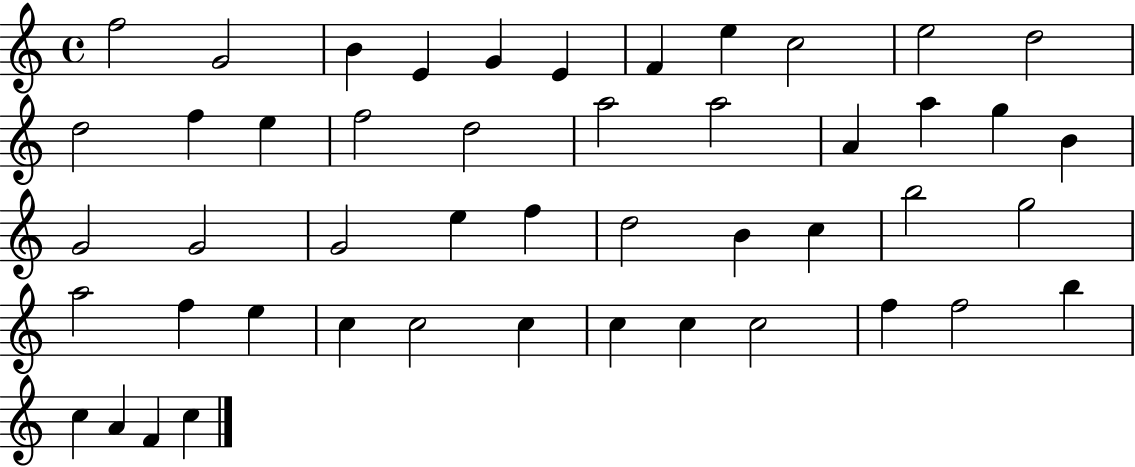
{
  \clef treble
  \time 4/4
  \defaultTimeSignature
  \key c \major
  f''2 g'2 | b'4 e'4 g'4 e'4 | f'4 e''4 c''2 | e''2 d''2 | \break d''2 f''4 e''4 | f''2 d''2 | a''2 a''2 | a'4 a''4 g''4 b'4 | \break g'2 g'2 | g'2 e''4 f''4 | d''2 b'4 c''4 | b''2 g''2 | \break a''2 f''4 e''4 | c''4 c''2 c''4 | c''4 c''4 c''2 | f''4 f''2 b''4 | \break c''4 a'4 f'4 c''4 | \bar "|."
}